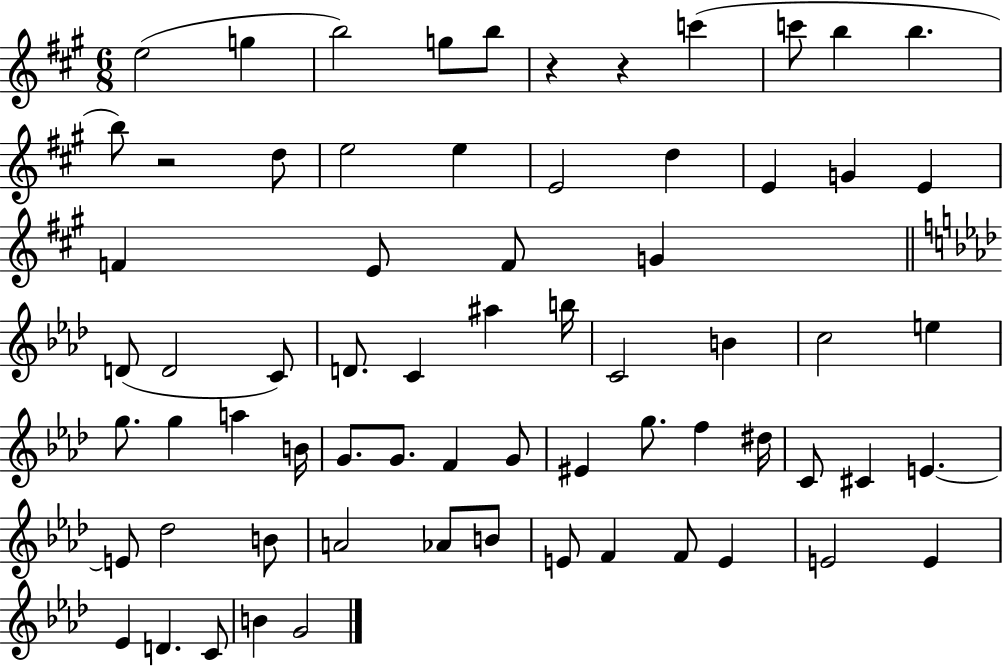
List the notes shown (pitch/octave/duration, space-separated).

E5/h G5/q B5/h G5/e B5/e R/q R/q C6/q C6/e B5/q B5/q. B5/e R/h D5/e E5/h E5/q E4/h D5/q E4/q G4/q E4/q F4/q E4/e F4/e G4/q D4/e D4/h C4/e D4/e. C4/q A#5/q B5/s C4/h B4/q C5/h E5/q G5/e. G5/q A5/q B4/s G4/e. G4/e. F4/q G4/e E#4/q G5/e. F5/q D#5/s C4/e C#4/q E4/q. E4/e Db5/h B4/e A4/h Ab4/e B4/e E4/e F4/q F4/e E4/q E4/h E4/q Eb4/q D4/q. C4/e B4/q G4/h